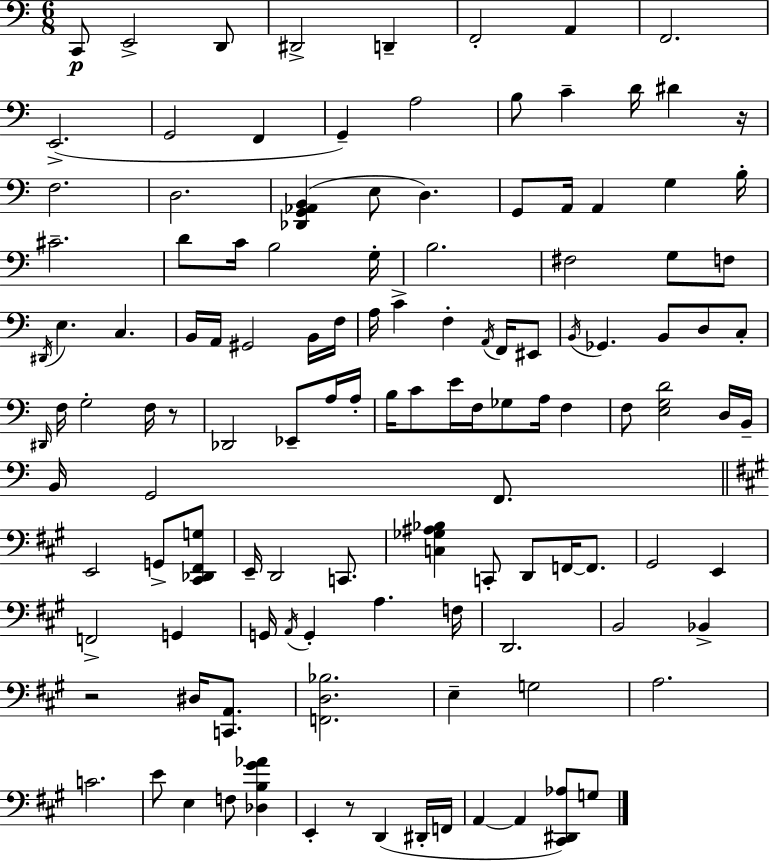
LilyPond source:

{
  \clef bass
  \numericTimeSignature
  \time 6/8
  \key c \major
  c,8\p e,2-> d,8 | dis,2-> d,4-- | f,2-. a,4 | f,2. | \break e,2.->( | g,2 f,4 | g,4--) a2 | b8 c'4-- d'16 dis'4 r16 | \break f2. | d2. | <des, g, aes, b,>4( e8 d4.) | g,8 a,16 a,4 g4 b16-. | \break cis'2.-- | d'8 c'16 b2 g16-. | b2. | fis2 g8 f8 | \break \acciaccatura { dis,16 } e4. c4. | b,16 a,16 gis,2 b,16 f16 | a16 c'4-> f4-. \acciaccatura { a,16 } f,16 eis,8 | \acciaccatura { b,16 } ges,4. b,8 d8 c8-. | \break \grace { dis,16 } f16 g2-. f16 r8 | des,2 ees,8-- a16 a16-. | b16 c'8 e'16 f16 ges8 a16 f4 | f8 <e g d'>2 d16 b,16-- | \break b,16 g,2 f,8. | \bar "||" \break \key a \major e,2 g,8-> <cis, des, fis, g>8 | e,16-- d,2 c,8. | <c ges ais bes>4 c,8-. d,8 f,16~ f,8. | gis,2 e,4 | \break f,2-> g,4 | g,16 \acciaccatura { a,16 } g,4-. a4. f16 | d,2. | b,2 bes,4-> | \break r2 dis16 <c, a,>8. | <f, d bes>2. | e4-- g2 | a2. | \break c'2. | e'8 e4 f8 <des b gis' aes'>4 | e,4-. r8 d,4( dis,16-. f,16 | a,4~ a,4 <cis, dis, aes>8) g8 | \break \bar "|."
}